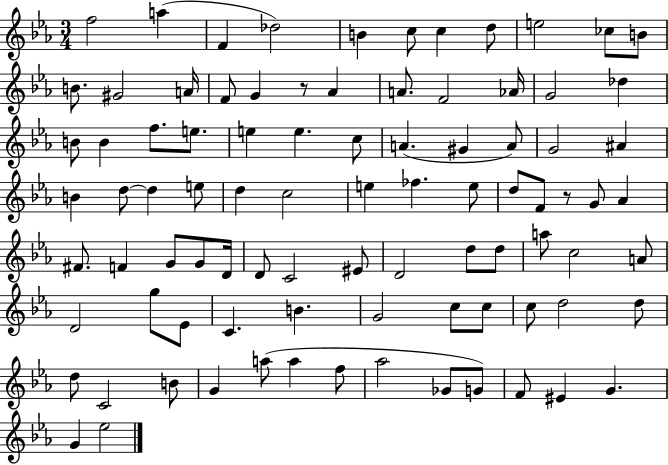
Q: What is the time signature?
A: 3/4